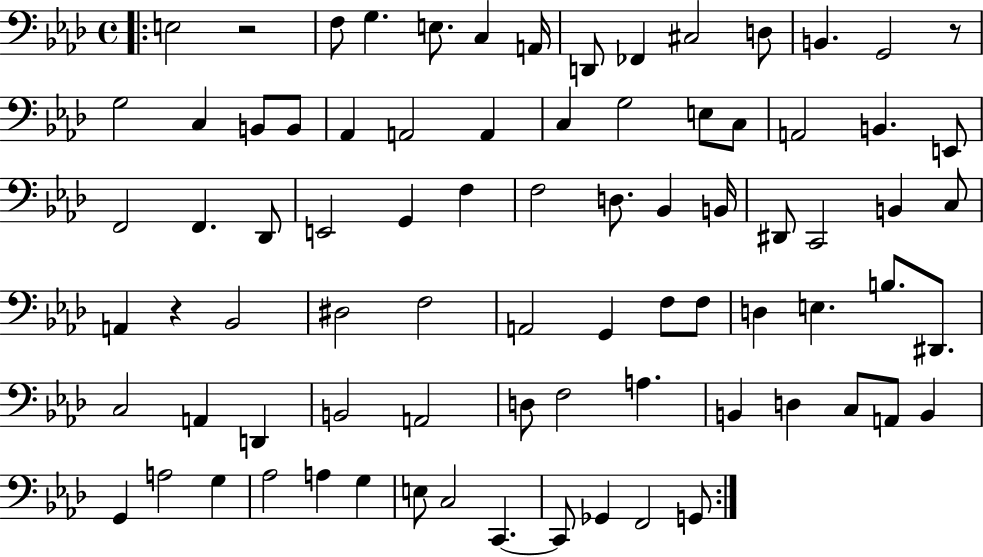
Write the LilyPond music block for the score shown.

{
  \clef bass
  \time 4/4
  \defaultTimeSignature
  \key aes \major
  \repeat volta 2 { \bar ".|:" e2 r2 | f8 g4. e8. c4 a,16 | d,8 fes,4 cis2 d8 | b,4. g,2 r8 | \break g2 c4 b,8 b,8 | aes,4 a,2 a,4 | c4 g2 e8 c8 | a,2 b,4. e,8 | \break f,2 f,4. des,8 | e,2 g,4 f4 | f2 d8. bes,4 b,16 | dis,8 c,2 b,4 c8 | \break a,4 r4 bes,2 | dis2 f2 | a,2 g,4 f8 f8 | d4 e4. b8. dis,8. | \break c2 a,4 d,4 | b,2 a,2 | d8 f2 a4. | b,4 d4 c8 a,8 b,4 | \break g,4 a2 g4 | aes2 a4 g4 | e8 c2 c,4.~ | c,8 ges,4 f,2 g,8 | \break }
}